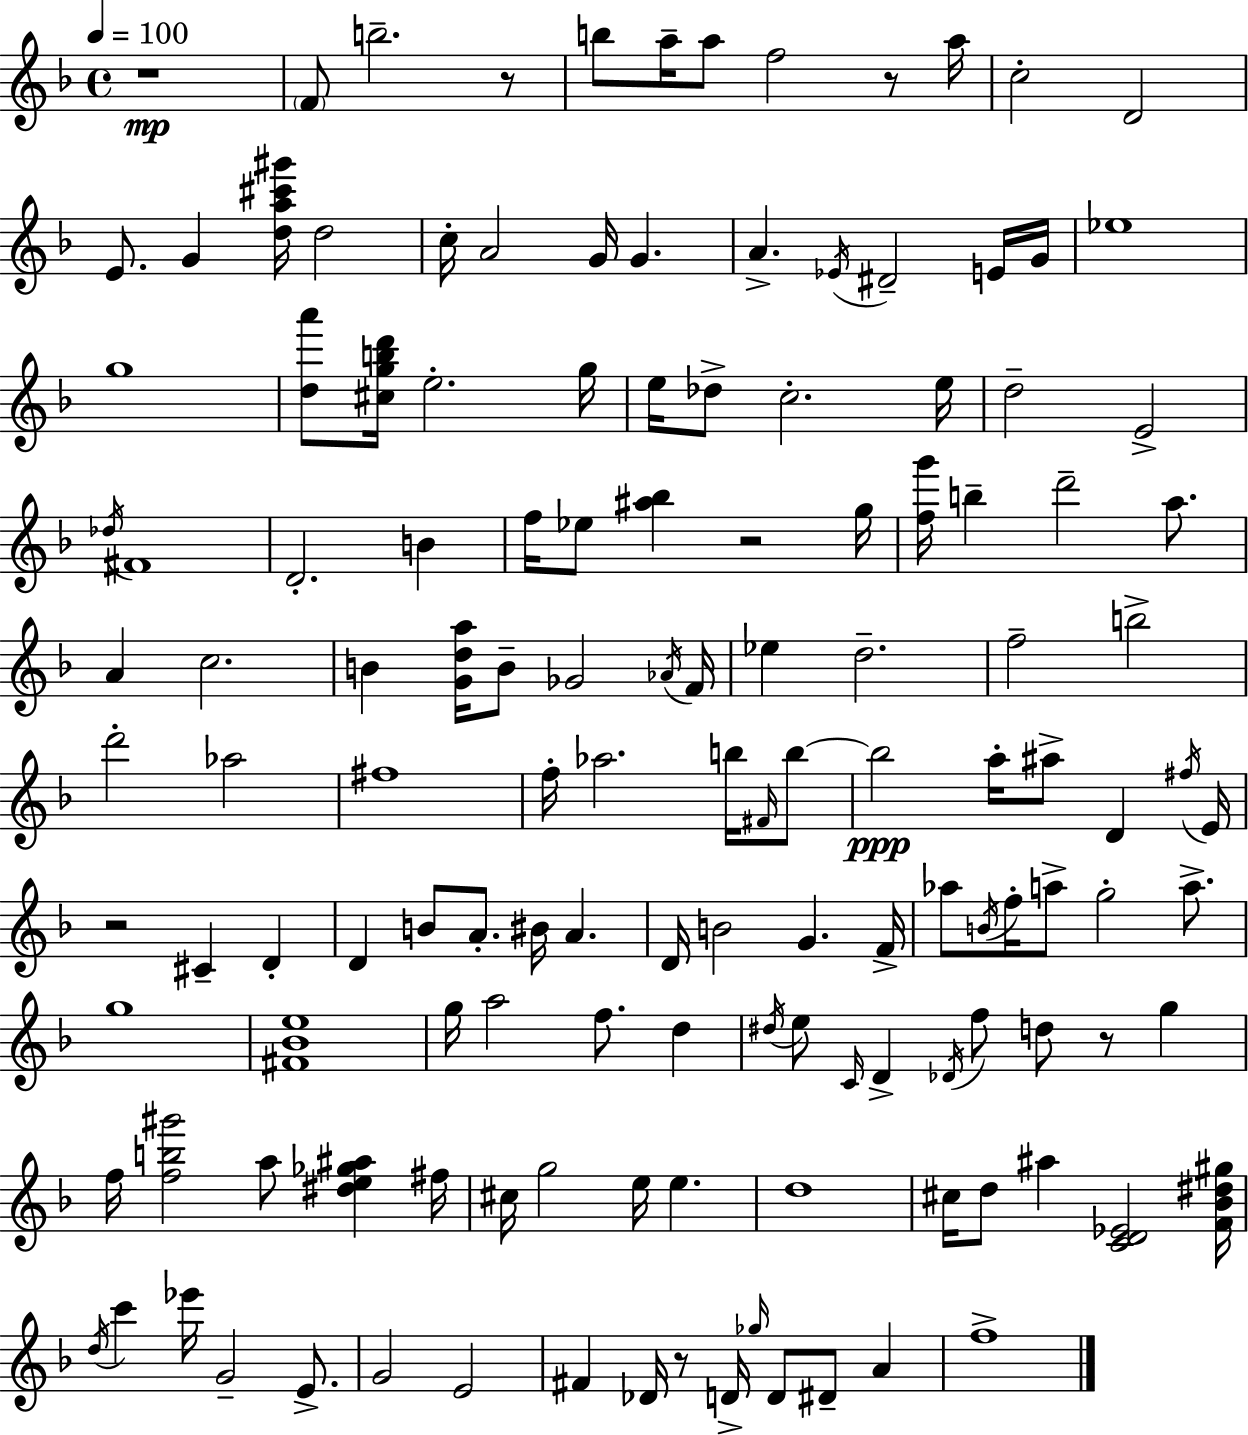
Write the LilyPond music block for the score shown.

{
  \clef treble
  \time 4/4
  \defaultTimeSignature
  \key f \major
  \tempo 4 = 100
  r1\mp | \parenthesize f'8 b''2.-- r8 | b''8 a''16-- a''8 f''2 r8 a''16 | c''2-. d'2 | \break e'8. g'4 <d'' a'' cis''' gis'''>16 d''2 | c''16-. a'2 g'16 g'4. | a'4.-> \acciaccatura { ees'16 } dis'2-- e'16 g'16 | ees''1 | \break g''1 | <d'' a'''>8 <cis'' g'' b'' d'''>16 e''2.-. g''16 | e''16 des''8-> c''2.-. e''16 | d''2-- e'2-> | \break \acciaccatura { des''16 } fis'1 | d'2.-. b'4 | f''16 ees''8 <ais'' bes''>4 r2 g''16 | <f'' g'''>16 b''4-- d'''2-- a''8. | \break a'4 c''2. | b'4 <g' d'' a''>16 b'8-- ges'2 \acciaccatura { aes'16 } f'16 | ees''4 d''2.-- | f''2-- b''2-> | \break d'''2-. aes''2 | fis''1 | f''16-. aes''2. b''16 \grace { fis'16 } b''8~ | b''2\ppp a''16-. ais''8-> d'4 \acciaccatura { fis''16 } e'16 | \break r2 cis'4-- d'4-. | d'4 b'8 a'8.-. bis'16 a'4. | d'16 b'2 g'4. f'16-> | aes''8 \acciaccatura { b'16 } f''16-. a''8-> g''2-. a''8.-> | \break g''1 | <fis' bes' e''>1 | g''16 a''2 f''8. d''4 | \acciaccatura { dis''16 } e''8 \grace { c'16 } d'4-> \acciaccatura { des'16 } f''8 d''8 r8 g''4 | \break f''16 <f'' b'' gis'''>2 a''8 <dis'' e'' ges'' ais''>4 fis''16 | cis''16 g''2 e''16 e''4. | d''1 | cis''16 d''8 ais''4 <c' d' ees'>2 <f' bes' dis'' gis''>16 | \break \acciaccatura { d''16 } c'''4 ees'''16 g'2-- e'8.-> | g'2 e'2 | fis'4 des'16 r8 d'16-> \grace { ges''16 } d'8 dis'8-- a'4 | f''1-> | \break \bar "|."
}